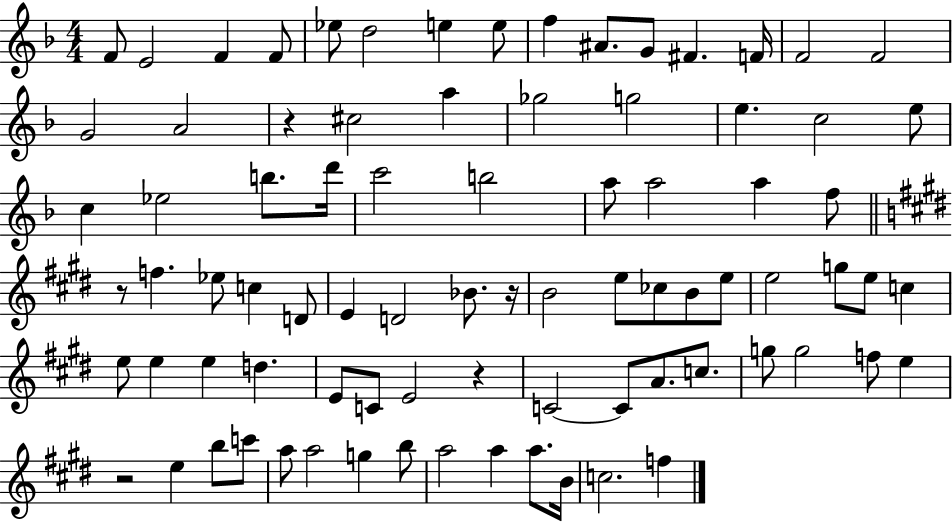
F4/e E4/h F4/q F4/e Eb5/e D5/h E5/q E5/e F5/q A#4/e. G4/e F#4/q. F4/s F4/h F4/h G4/h A4/h R/q C#5/h A5/q Gb5/h G5/h E5/q. C5/h E5/e C5/q Eb5/h B5/e. D6/s C6/h B5/h A5/e A5/h A5/q F5/e R/e F5/q. Eb5/e C5/q D4/e E4/q D4/h Bb4/e. R/s B4/h E5/e Cb5/e B4/e E5/e E5/h G5/e E5/e C5/q E5/e E5/q E5/q D5/q. E4/e C4/e E4/h R/q C4/h C4/e A4/e. C5/e. G5/e G5/h F5/e E5/q R/h E5/q B5/e C6/e A5/e A5/h G5/q B5/e A5/h A5/q A5/e. B4/s C5/h. F5/q